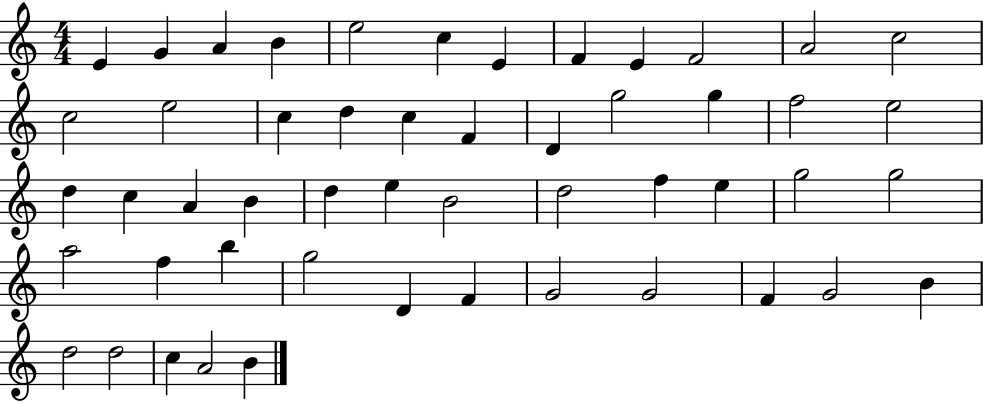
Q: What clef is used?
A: treble